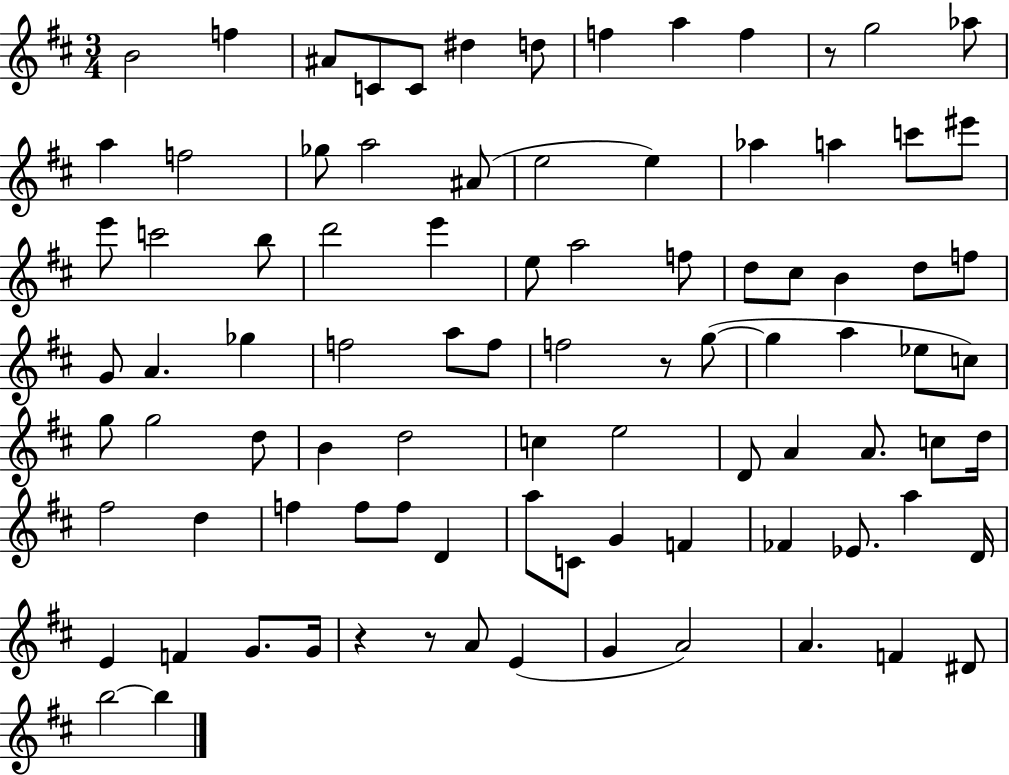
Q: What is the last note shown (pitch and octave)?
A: B5